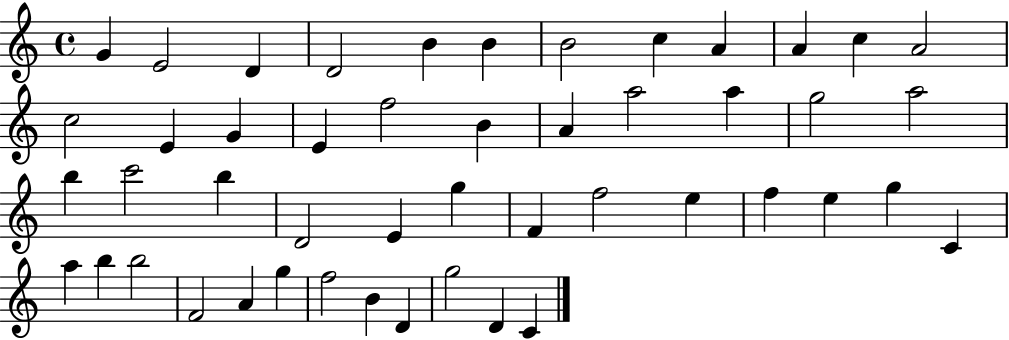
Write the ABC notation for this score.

X:1
T:
M:C
L:1/8
K:C
G2 E4 D2 | D4 B2 B2 | B4 c2 A2 | A2 c2 A4 |
c4 E2 G2 | E2 f4 B2 | A2 a4 a2 | g4 a4 |
b2 c'4 b2 | D4 E2 g2 | F2 f4 e2 | f2 e2 g2 C2 |
a2 b2 b4 | F4 A2 g2 | f4 B2 D2 | g4 D2 C2 |]